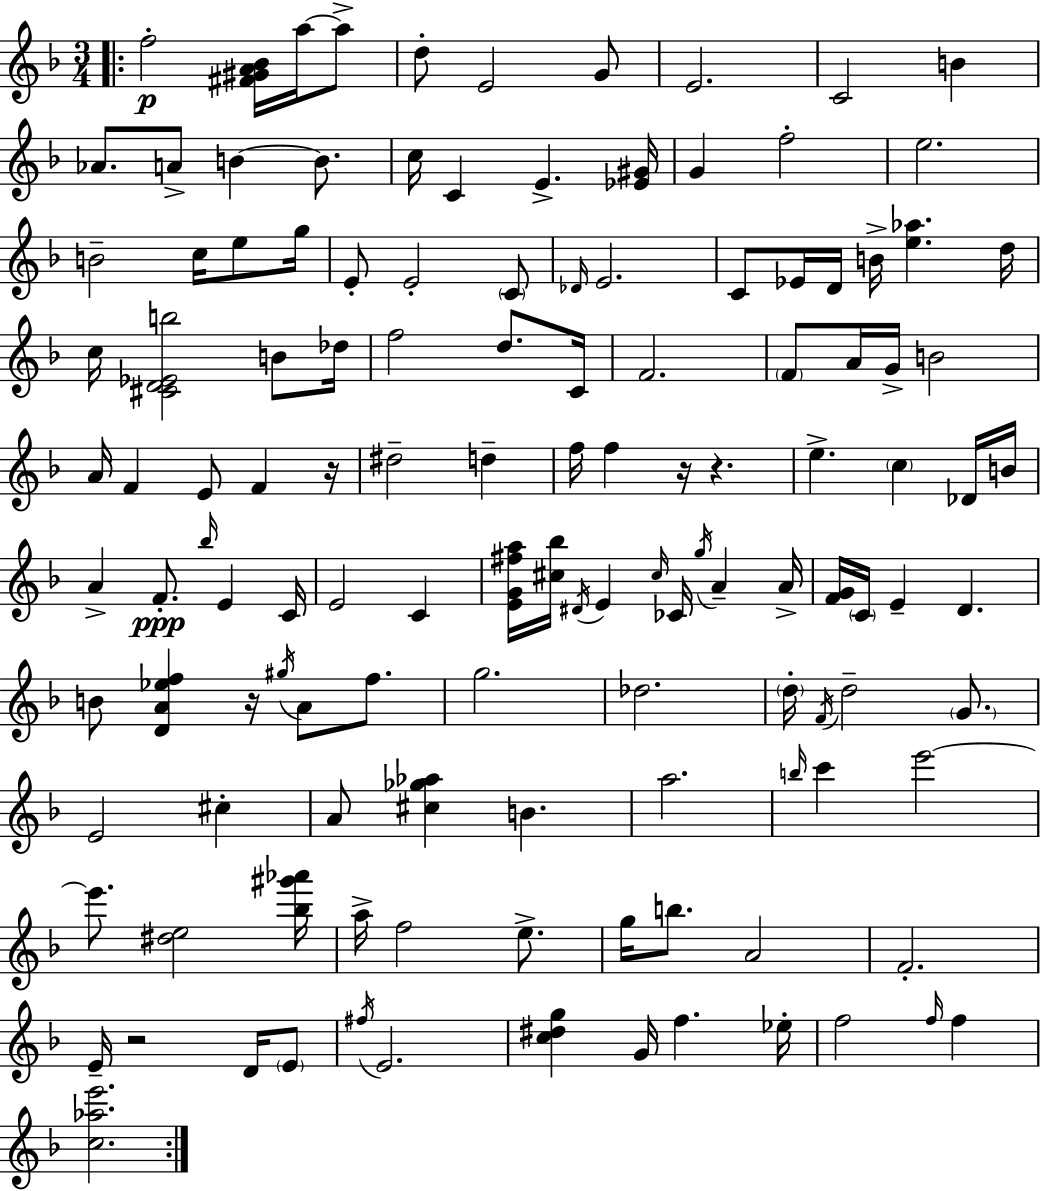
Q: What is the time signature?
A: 3/4